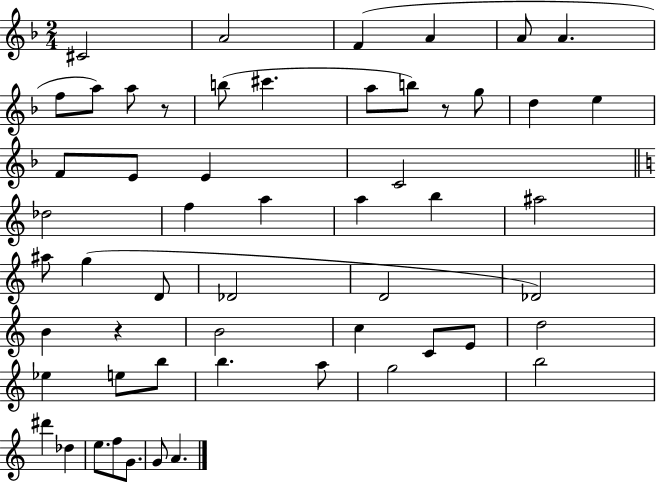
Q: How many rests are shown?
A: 3